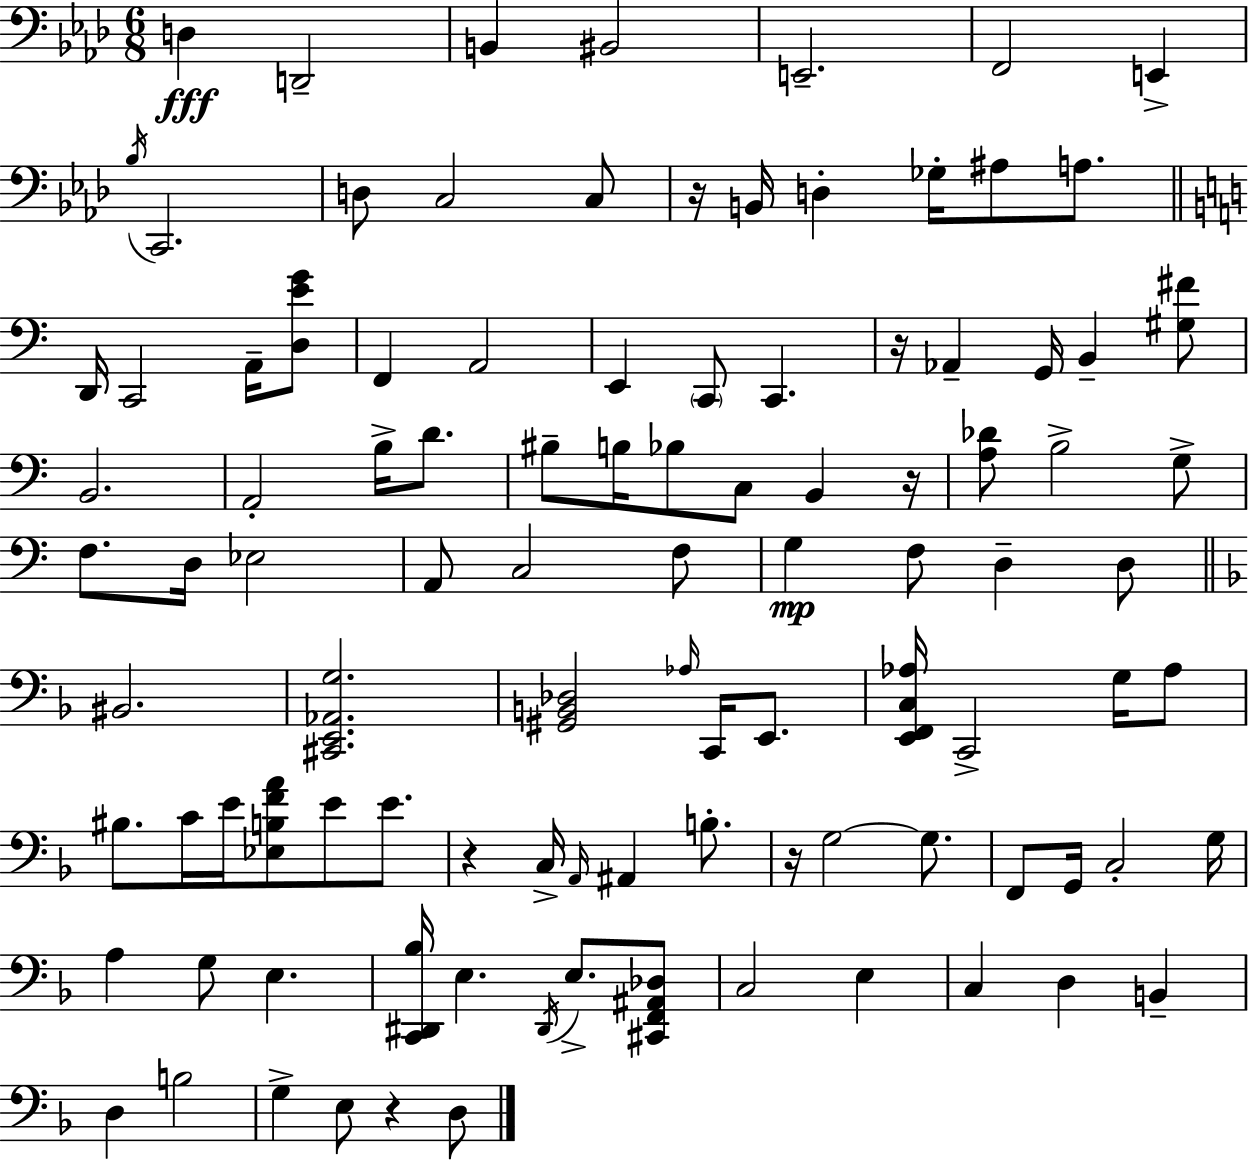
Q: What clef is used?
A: bass